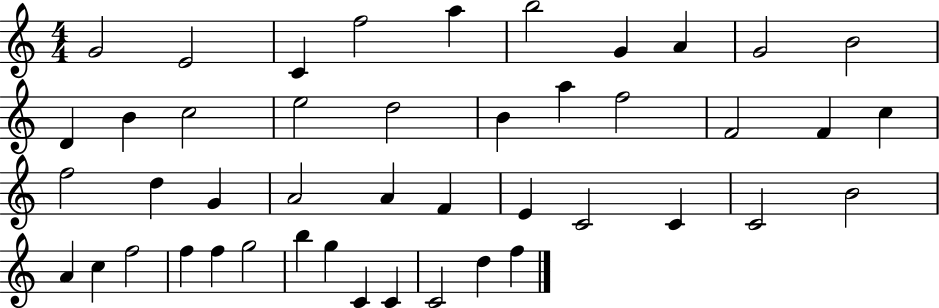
{
  \clef treble
  \numericTimeSignature
  \time 4/4
  \key c \major
  g'2 e'2 | c'4 f''2 a''4 | b''2 g'4 a'4 | g'2 b'2 | \break d'4 b'4 c''2 | e''2 d''2 | b'4 a''4 f''2 | f'2 f'4 c''4 | \break f''2 d''4 g'4 | a'2 a'4 f'4 | e'4 c'2 c'4 | c'2 b'2 | \break a'4 c''4 f''2 | f''4 f''4 g''2 | b''4 g''4 c'4 c'4 | c'2 d''4 f''4 | \break \bar "|."
}